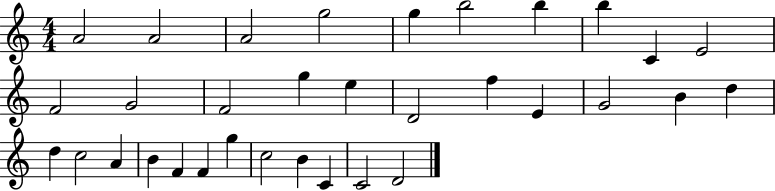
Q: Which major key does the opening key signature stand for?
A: C major